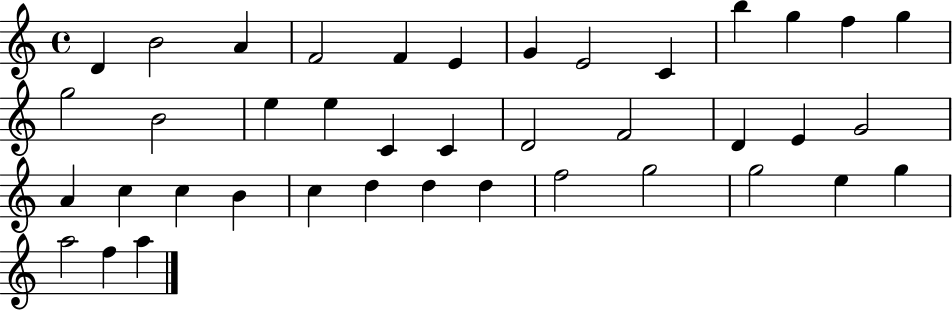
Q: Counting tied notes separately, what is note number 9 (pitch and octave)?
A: C4